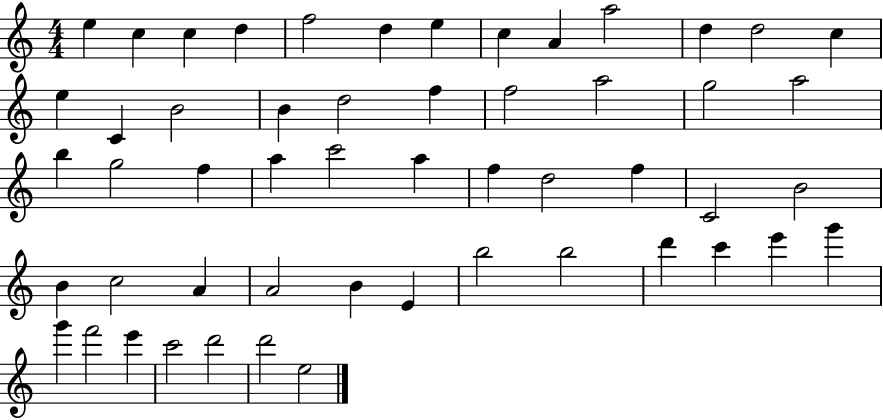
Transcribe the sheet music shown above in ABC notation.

X:1
T:
M:4/4
L:1/8
K:C
e2 c2 c2 d2 | f4 d2 e2 | c2 A2 a4 | d2 d4 c2 |
e2 C2 B4 | B2 d4 f2 | f4 a4 | g4 a4 |
b2 g4 f2 | a2 c'4 a2 | f2 d4 f2 | C4 B4 |
B2 c4 A2 | A4 B2 E2 | b4 b4 | d'2 c'2 e'2 g'2 |
g'2 f'4 e'2 | c'4 d'4 | d'4 e4 |]